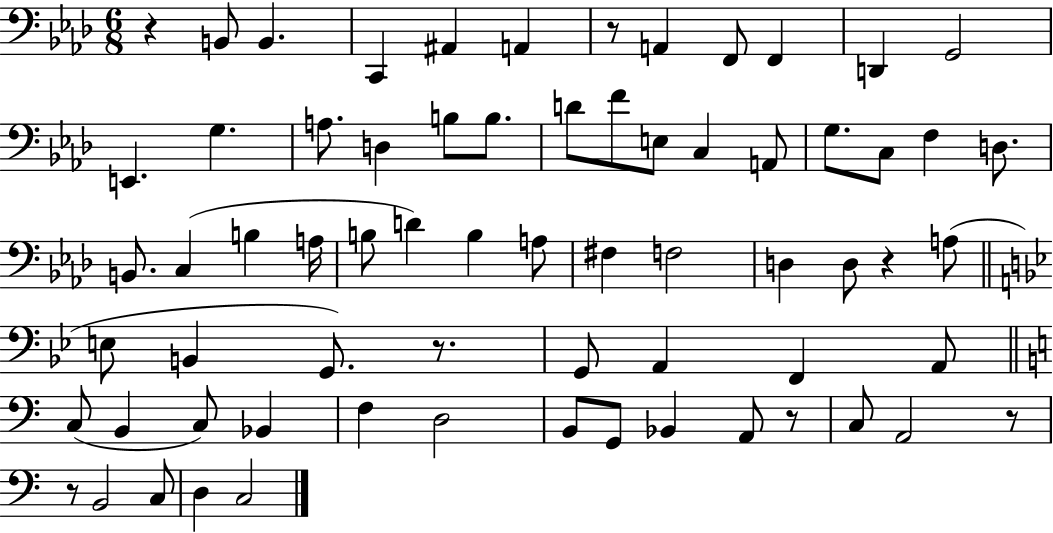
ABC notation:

X:1
T:
M:6/8
L:1/8
K:Ab clef=bass
z2 =B,, =B,,3 | C,,2 ^A,,2 =A,,2 | z =A,,2 F,, F,,2 | =D,,2 G,,4 |
=E,,3 G,3 | =A,3/2 =D,2 =B, =B,3/2 | =D F =E, C,2 =A,, | G,3/2 C, F,2 =D,3/2 |
=B,,3/2 (C,2 =B,2 =A,/2 | =B, =D2) =B,2 =A, | ^F,2 =F,4 | =D,2 =D, z2 (=A, ||
K:Bb clef=bass
=E, =B,,2 G,,3/2) z3/2 | G,, A,,2 F,,2 A,, ||
K:C clef=bass
(C, B,,2 C,) _B,,2 | F,2 D,4 | B,, G,, _B,,2 A,, z | C, A,,4 z |
z B,,4 C, | D,2 C,4 |]